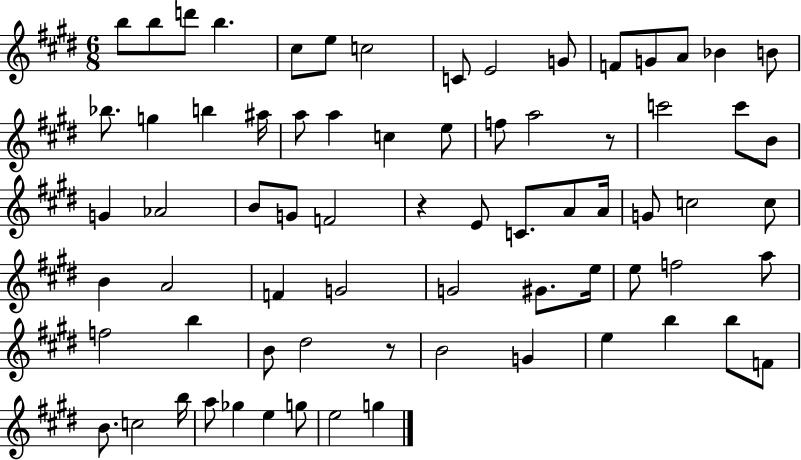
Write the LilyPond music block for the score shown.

{
  \clef treble
  \numericTimeSignature
  \time 6/8
  \key e \major
  b''8 b''8 d'''8 b''4. | cis''8 e''8 c''2 | c'8 e'2 g'8 | f'8 g'8 a'8 bes'4 b'8 | \break bes''8. g''4 b''4 ais''16 | a''8 a''4 c''4 e''8 | f''8 a''2 r8 | c'''2 c'''8 b'8 | \break g'4 aes'2 | b'8 g'8 f'2 | r4 e'8 c'8. a'8 a'16 | g'8 c''2 c''8 | \break b'4 a'2 | f'4 g'2 | g'2 gis'8. e''16 | e''8 f''2 a''8 | \break f''2 b''4 | b'8 dis''2 r8 | b'2 g'4 | e''4 b''4 b''8 f'8 | \break b'8. c''2 b''16 | a''8 ges''4 e''4 g''8 | e''2 g''4 | \bar "|."
}